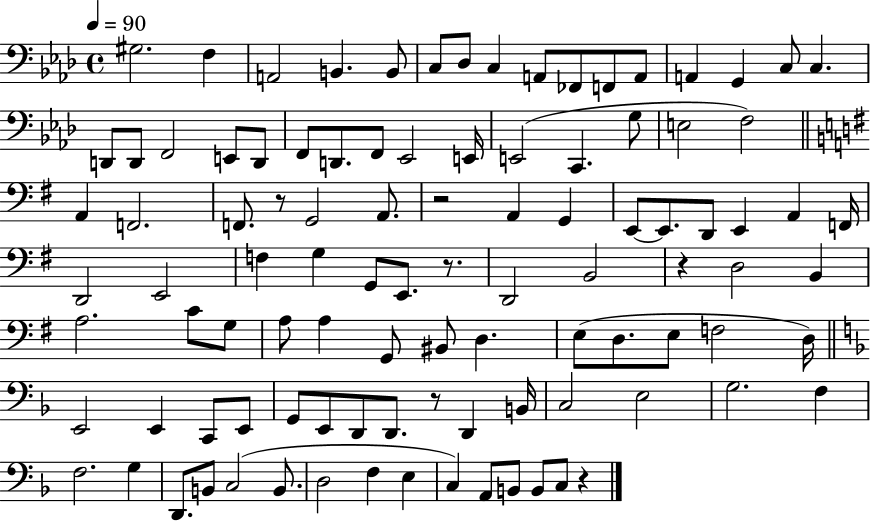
G#3/h. F3/q A2/h B2/q. B2/e C3/e Db3/e C3/q A2/e Fb2/e F2/e A2/e A2/q G2/q C3/e C3/q. D2/e D2/e F2/h E2/e D2/e F2/e D2/e. F2/e Eb2/h E2/s E2/h C2/q. G3/e E3/h F3/h A2/q F2/h. F2/e. R/e G2/h A2/e. R/h A2/q G2/q E2/e E2/e. D2/e E2/q A2/q F2/s D2/h E2/h F3/q G3/q G2/e E2/e. R/e. D2/h B2/h R/q D3/h B2/q A3/h. C4/e G3/e A3/e A3/q G2/e B#2/e D3/q. E3/e D3/e. E3/e F3/h D3/s E2/h E2/q C2/e E2/e G2/e E2/e D2/e D2/e. R/e D2/q B2/s C3/h E3/h G3/h. F3/q F3/h. G3/q D2/e. B2/e C3/h B2/e. D3/h F3/q E3/q C3/q A2/e B2/e B2/e C3/e R/q